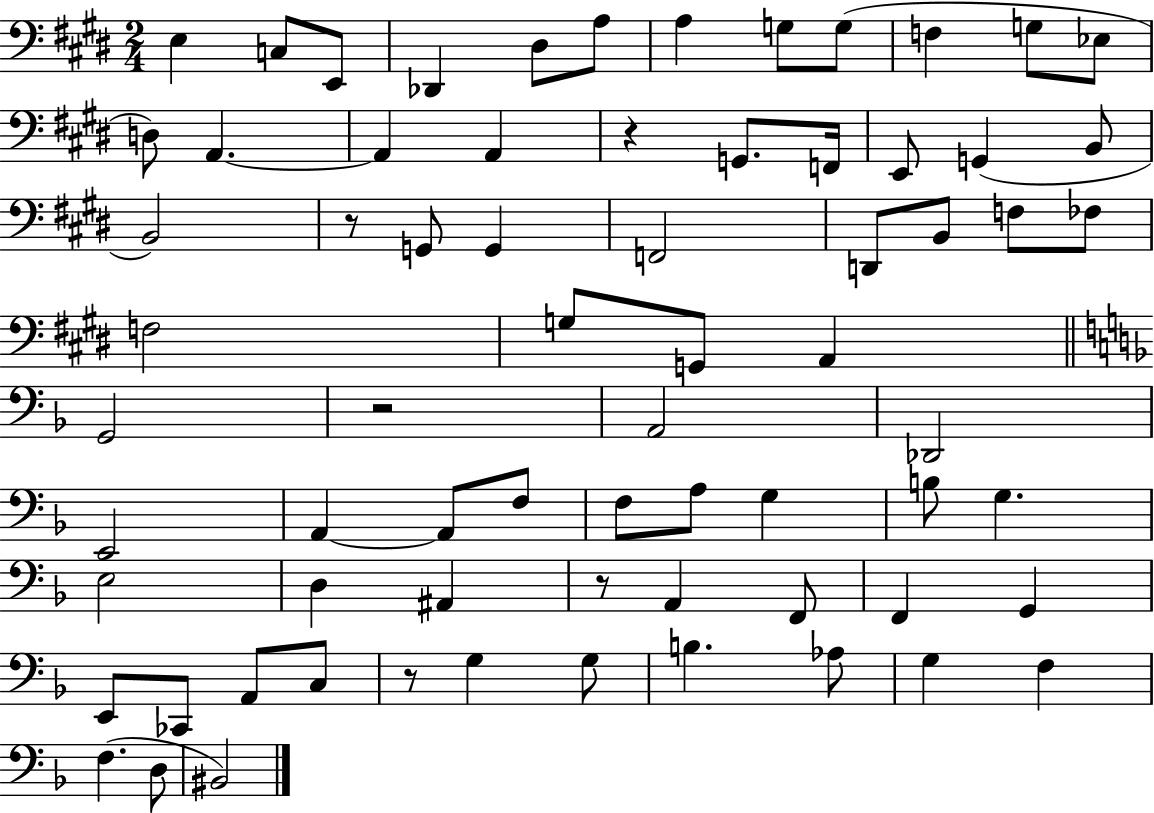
E3/q C3/e E2/e Db2/q D#3/e A3/e A3/q G3/e G3/e F3/q G3/e Eb3/e D3/e A2/q. A2/q A2/q R/q G2/e. F2/s E2/e G2/q B2/e B2/h R/e G2/e G2/q F2/h D2/e B2/e F3/e Fb3/e F3/h G3/e G2/e A2/q G2/h R/h A2/h Db2/h E2/h A2/q A2/e F3/e F3/e A3/e G3/q B3/e G3/q. E3/h D3/q A#2/q R/e A2/q F2/e F2/q G2/q E2/e Cb2/e A2/e C3/e R/e G3/q G3/e B3/q. Ab3/e G3/q F3/q F3/q. D3/e B#2/h